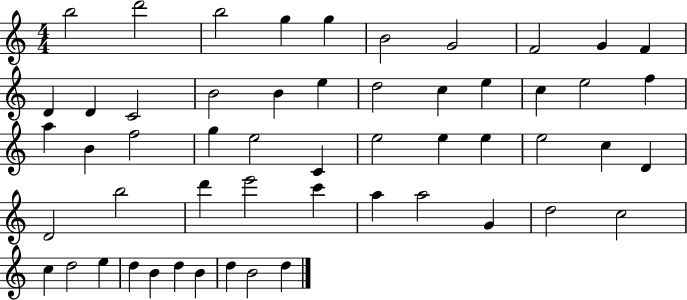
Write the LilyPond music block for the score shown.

{
  \clef treble
  \numericTimeSignature
  \time 4/4
  \key c \major
  b''2 d'''2 | b''2 g''4 g''4 | b'2 g'2 | f'2 g'4 f'4 | \break d'4 d'4 c'2 | b'2 b'4 e''4 | d''2 c''4 e''4 | c''4 e''2 f''4 | \break a''4 b'4 f''2 | g''4 e''2 c'4 | e''2 e''4 e''4 | e''2 c''4 d'4 | \break d'2 b''2 | d'''4 e'''2 c'''4 | a''4 a''2 g'4 | d''2 c''2 | \break c''4 d''2 e''4 | d''4 b'4 d''4 b'4 | d''4 b'2 d''4 | \bar "|."
}